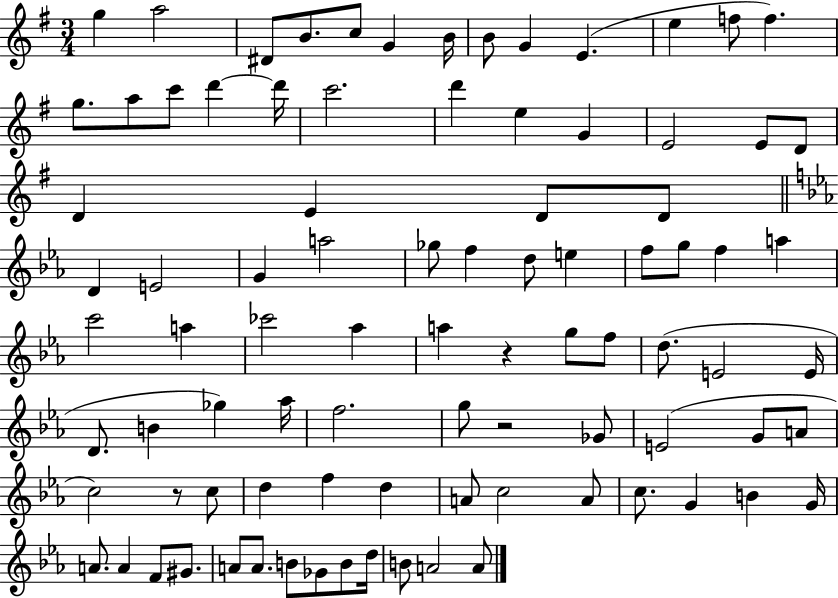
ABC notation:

X:1
T:
M:3/4
L:1/8
K:G
g2 a4 | ^D B3/2 c G2 B/2 | B G2 (E3 | e2 =f =f3) |
g3/2 a c' d'2- d'/2 | c'6 | d'2 e2 G2 | E4 E D |
D2 E2 D D ||
K:Eb
D2 =E4 | G2 =a4 | _g f2 d =e2 | f g f2 =a2 |
c'4 =a2 | _c'4 a2 | =a2 z2 g f | (d3/2 =E4 =E/2 |
D3/2 =B2 _g2) a/2 | f6 | g z4 _G | (=E4 G =A |
c4) z c | d2 f2 d2 | =A c4 =A | c3/2 G2 =B2 G/2 |
=A3/2 =A2 F ^G3/2 | =A =A3/2 =B _G =B d/2 | =B =A4 =A |]